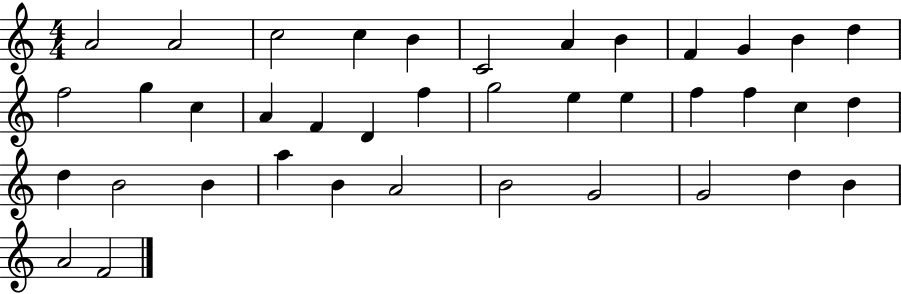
{
  \clef treble
  \numericTimeSignature
  \time 4/4
  \key c \major
  a'2 a'2 | c''2 c''4 b'4 | c'2 a'4 b'4 | f'4 g'4 b'4 d''4 | \break f''2 g''4 c''4 | a'4 f'4 d'4 f''4 | g''2 e''4 e''4 | f''4 f''4 c''4 d''4 | \break d''4 b'2 b'4 | a''4 b'4 a'2 | b'2 g'2 | g'2 d''4 b'4 | \break a'2 f'2 | \bar "|."
}